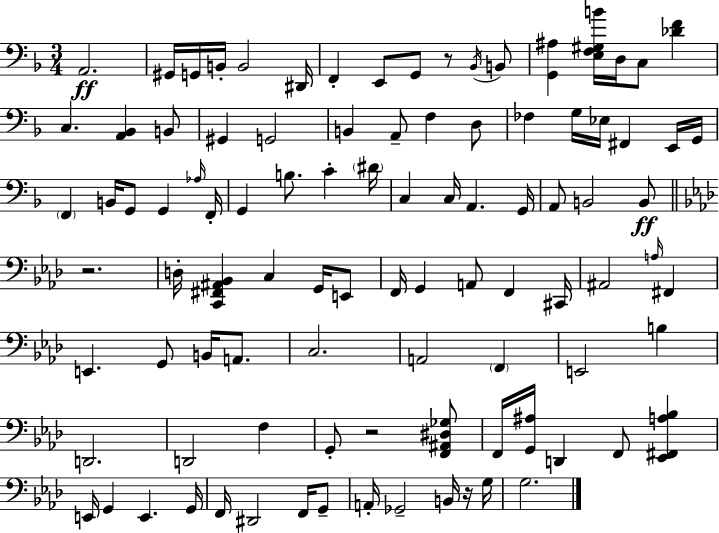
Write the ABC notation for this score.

X:1
T:
M:3/4
L:1/8
K:Dm clef=bass
!ff!A,,6 | ^G,,/2 =G,,/2 .=B,,/2 =B,,4 ^D,,/2 | .F,,2 E,, G,, z {/B,,/2} =B,, | [G,,^A,]2 [E,F,^G,=B]/2 D,/2 C, [_DF]2 |
C,3 [A,,B,,]2 =B,, | ^G,,2 =G,,4 | =B,,2 !tenuto!A,, F,2 D, | _F,2 G,/2 _E,/2 ^F,,2 =E,,/2 G,,/2 |
F,,2 =B,,/2 G,, G,,2 {_A,/2} .F,,/2 | G,,2 =B,3/2 .C2 ^D/2 | C,2 C,/2 A,,3 G,,/2 | A,, =B,,4 !ff!=B,, ||
K:Ab clef=bass
z6 | .=D,/2 [C,,^F,,^A,,B,,]2 C,2 G,,/2 =E,, | F,,/2 G,,2 =A,, F,,2 ^C,,/2 | ^A,,4 {=A,/2} ^F,,2 |
=E,,3 G,, =B,,/2 =A,,3/2 | C,6 | =A,,4 F,,2 | =E,,4 =B,2 |
=D,,6 | =D,,4 F,2 | .G,, z4 [F,,^A,,^D,_G,] | F,,/2 [G,,^A,]/2 =D,,2 F,, [E,,^F,,=A,B,]2 |
=E,,/2 G,,2 =E,,3 G,,/2 | F,,/2 ^D,,4 F,,/2 !tenuto!G,, | .=A,,/2 !tenuto!_G,,4 =B,,/2 z/2 =G,/2 | G,6 |]